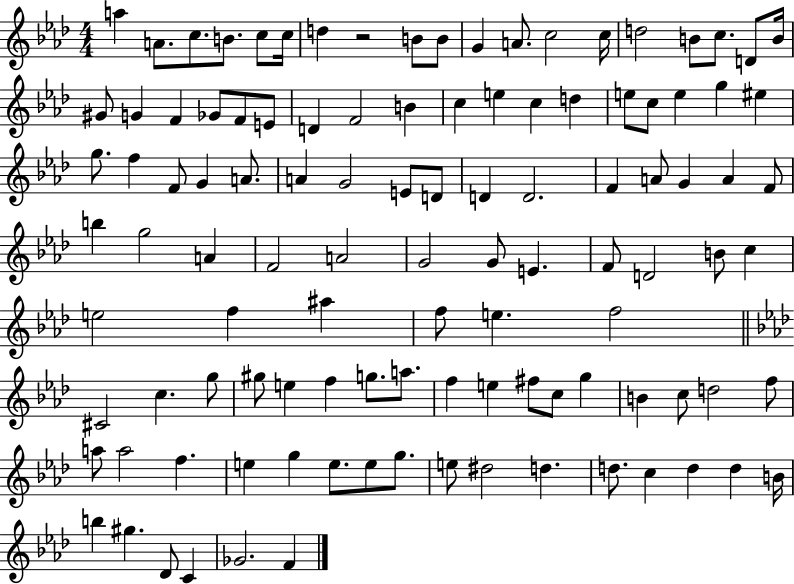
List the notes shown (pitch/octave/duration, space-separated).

A5/q A4/e. C5/e. B4/e. C5/e C5/s D5/q R/h B4/e B4/e G4/q A4/e. C5/h C5/s D5/h B4/e C5/e. D4/e B4/s G#4/e G4/q F4/q Gb4/e F4/e E4/e D4/q F4/h B4/q C5/q E5/q C5/q D5/q E5/e C5/e E5/q G5/q E#5/q G5/e. F5/q F4/e G4/q A4/e. A4/q G4/h E4/e D4/e D4/q D4/h. F4/q A4/e G4/q A4/q F4/e B5/q G5/h A4/q F4/h A4/h G4/h G4/e E4/q. F4/e D4/h B4/e C5/q E5/h F5/q A#5/q F5/e E5/q. F5/h C#4/h C5/q. G5/e G#5/e E5/q F5/q G5/e. A5/e. F5/q E5/q F#5/e C5/e G5/q B4/q C5/e D5/h F5/e A5/e A5/h F5/q. E5/q G5/q E5/e. E5/e G5/e. E5/e D#5/h D5/q. D5/e. C5/q D5/q D5/q B4/s B5/q G#5/q. Db4/e C4/q Gb4/h. F4/q